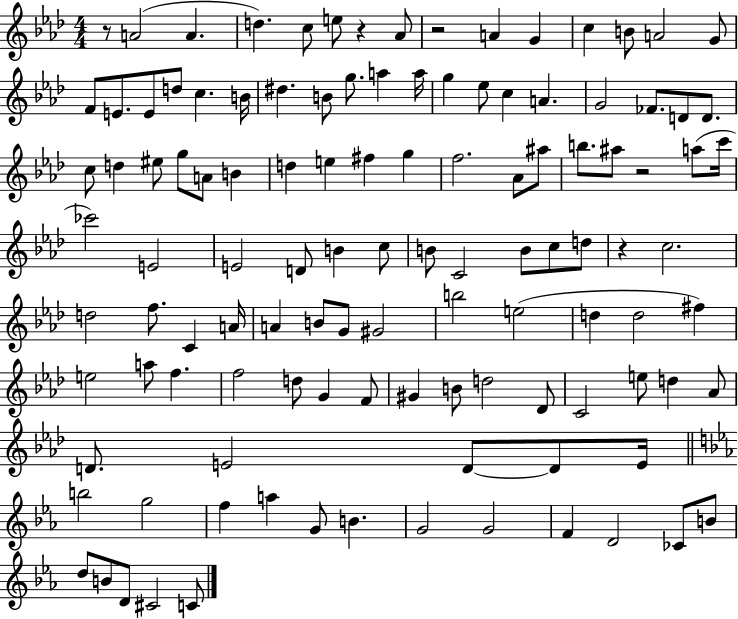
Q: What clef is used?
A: treble